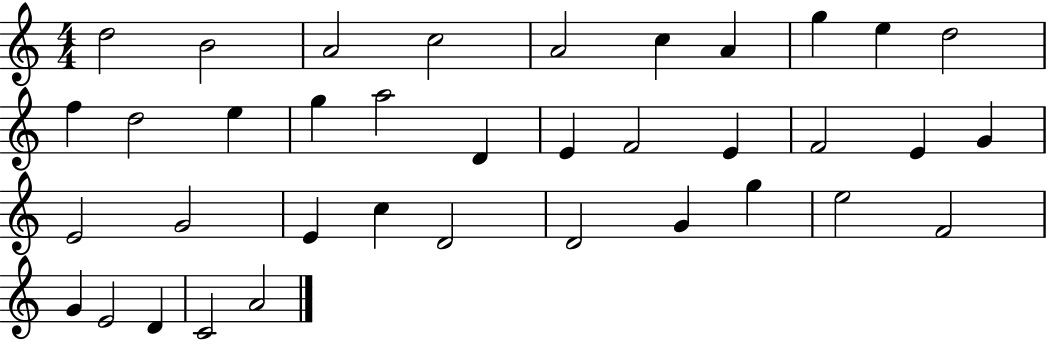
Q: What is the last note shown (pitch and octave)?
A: A4